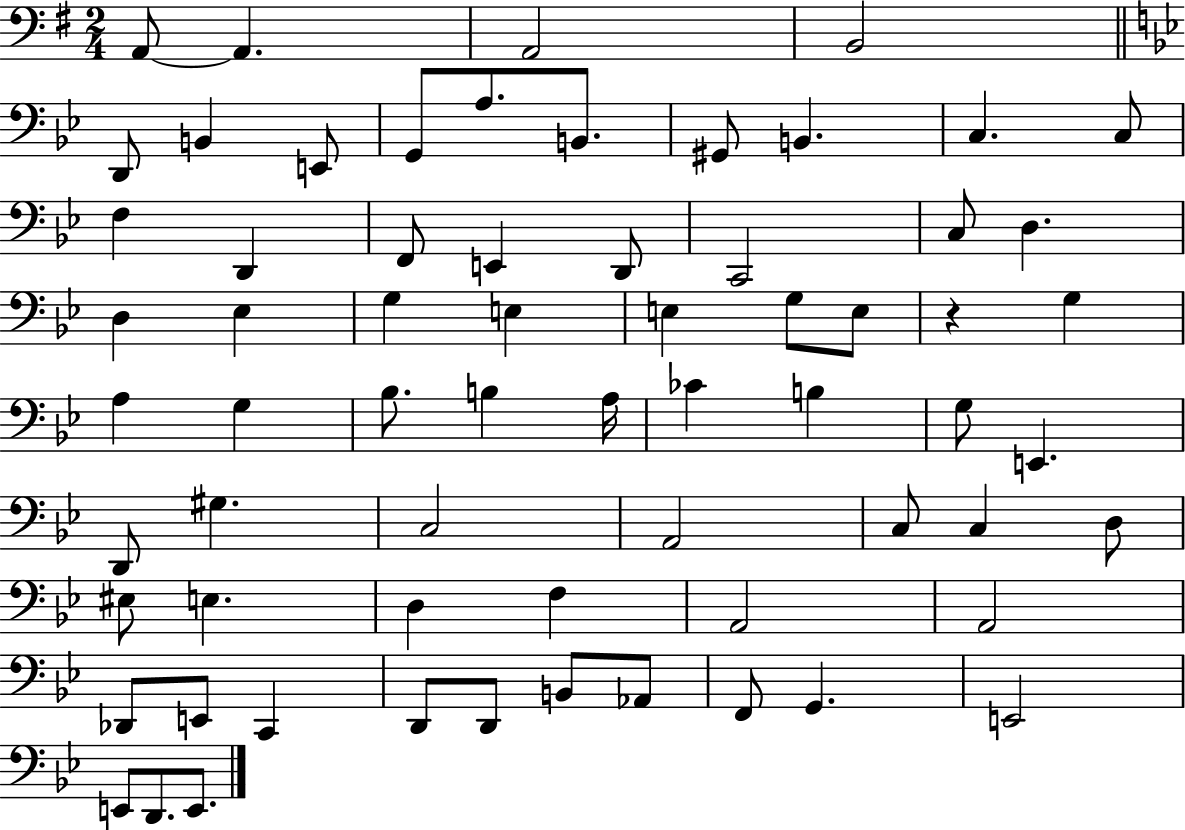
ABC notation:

X:1
T:
M:2/4
L:1/8
K:G clef=bass
A,,- A,,3 | A,,4 | B,,4 ||
K:Bb clef=bass
D,, =B,,2 =E,, | G,, A,3/2 =B,,3/2 | ^G,, =B,,3 | C,3 C, |
F,2 D,,2 | F,, =E,,2 D,, | C,,4 | C, D,3 |
D,2 E,2 | G,2 =E,2 | =E,2 G, =E, | z2 G,2 |
A,2 G,2 | B,3/2 =B,2 A,/2 | _C2 =B,2 | G, =E,,3 |
D,, ^G,3 | C,4 | A,,4 | C, C,2 D, |
^E, =E,3 | D,2 F,2 | A,,4 | A,,4 |
_D,, =E,, C,,2 | D,, D,, =B,, _A,, | F,, G,,3 | =E,,4 |
=E,, D,,3/2 =E,,3/2 |]